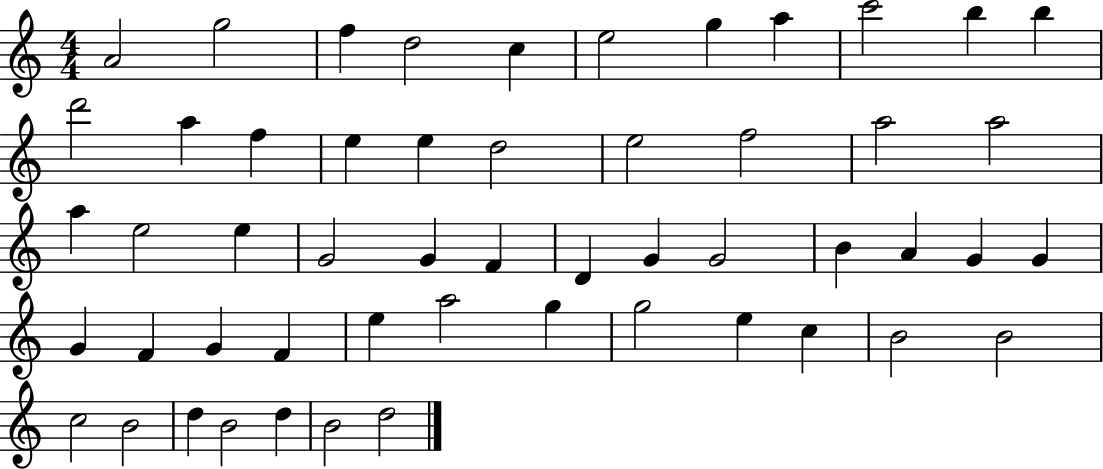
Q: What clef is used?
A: treble